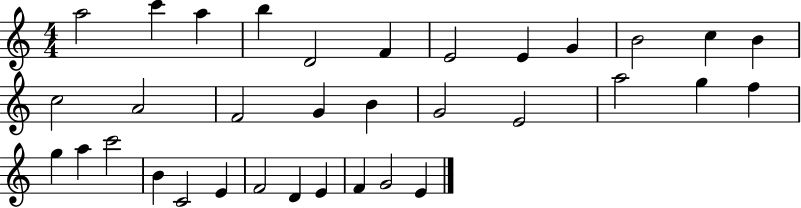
A5/h C6/q A5/q B5/q D4/h F4/q E4/h E4/q G4/q B4/h C5/q B4/q C5/h A4/h F4/h G4/q B4/q G4/h E4/h A5/h G5/q F5/q G5/q A5/q C6/h B4/q C4/h E4/q F4/h D4/q E4/q F4/q G4/h E4/q